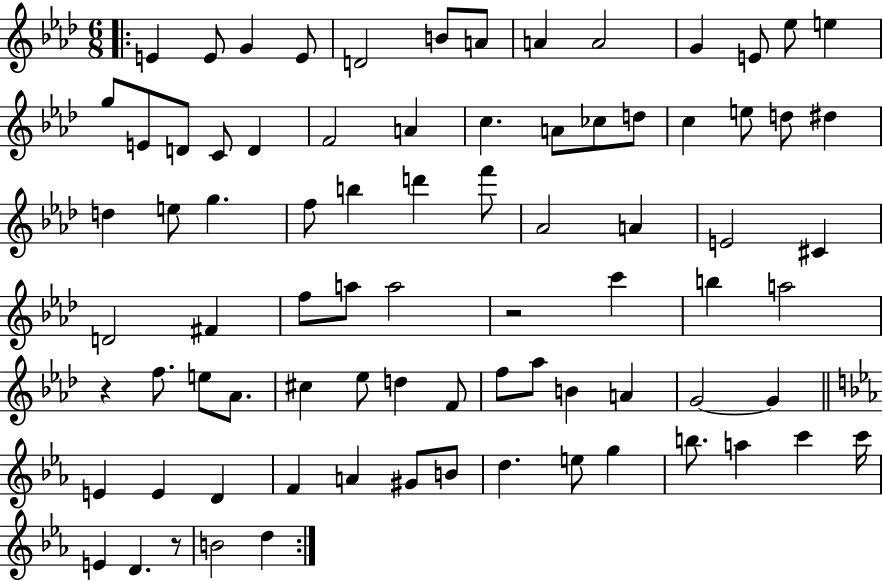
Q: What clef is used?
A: treble